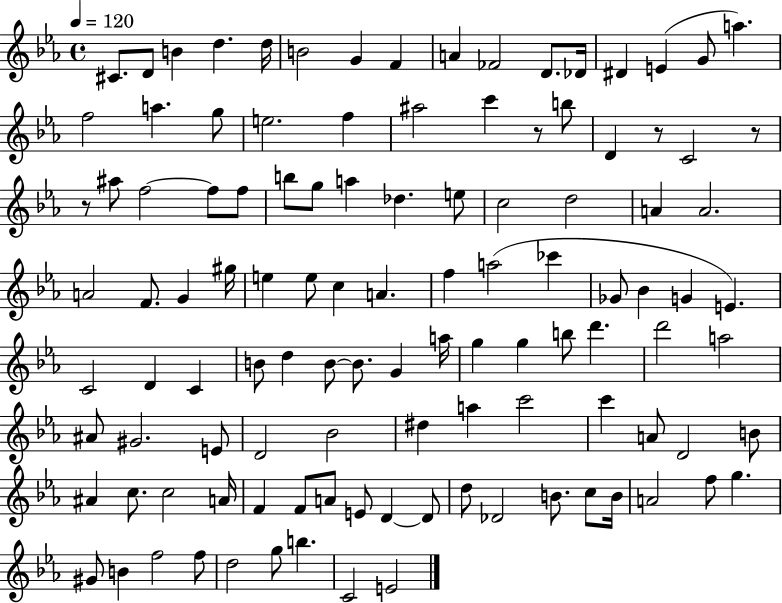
{
  \clef treble
  \time 4/4
  \defaultTimeSignature
  \key ees \major
  \tempo 4 = 120
  cis'8. d'8 b'4 d''4. d''16 | b'2 g'4 f'4 | a'4 fes'2 d'8. des'16 | dis'4 e'4( g'8 a''4.) | \break f''2 a''4. g''8 | e''2. f''4 | ais''2 c'''4 r8 b''8 | d'4 r8 c'2 r8 | \break r8 ais''8 f''2~ f''8 f''8 | b''8 g''8 a''4 des''4. e''8 | c''2 d''2 | a'4 a'2. | \break a'2 f'8. g'4 gis''16 | e''4 e''8 c''4 a'4. | f''4 a''2( ces'''4 | ges'8 bes'4 g'4 e'4.) | \break c'2 d'4 c'4 | b'8 d''4 b'8~ b'8. g'4 a''16 | g''4 g''4 b''8 d'''4. | d'''2 a''2 | \break ais'8 gis'2. e'8 | d'2 bes'2 | dis''4 a''4 c'''2 | c'''4 a'8 d'2 b'8 | \break ais'4 c''8. c''2 a'16 | f'4 f'8 a'8 e'8 d'4~ d'8 | d''8 des'2 b'8. c''8 b'16 | a'2 f''8 g''4. | \break gis'8 b'4 f''2 f''8 | d''2 g''8 b''4. | c'2 e'2 | \bar "|."
}